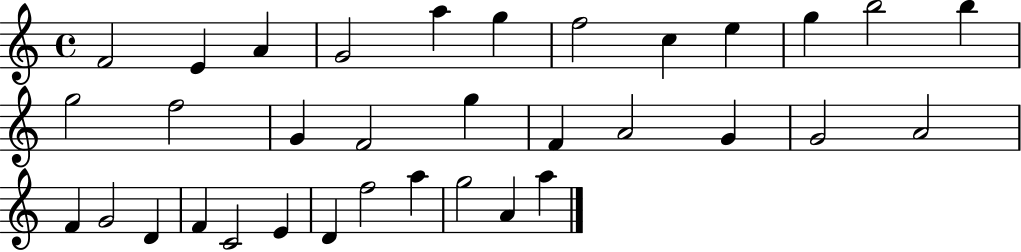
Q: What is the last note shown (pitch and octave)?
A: A5